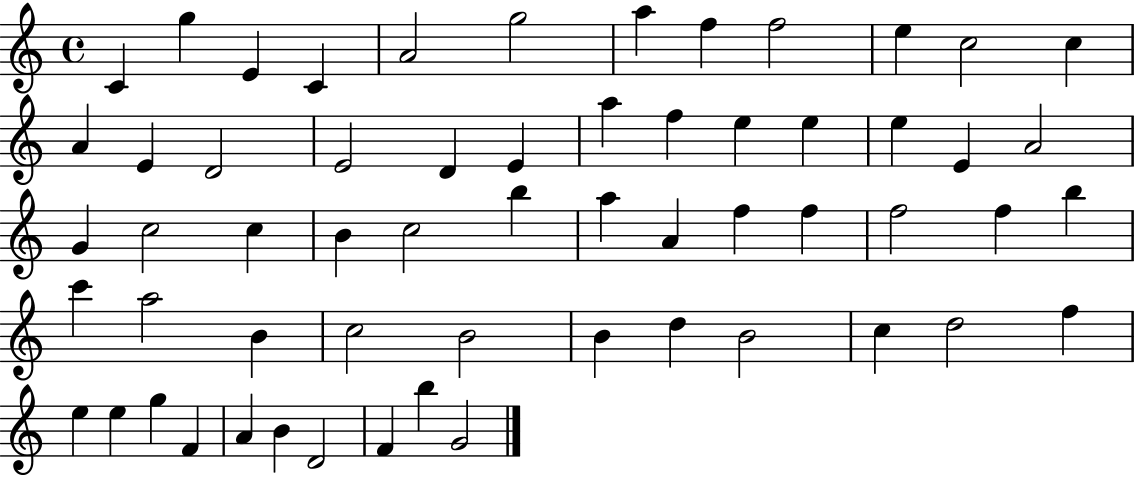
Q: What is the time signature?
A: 4/4